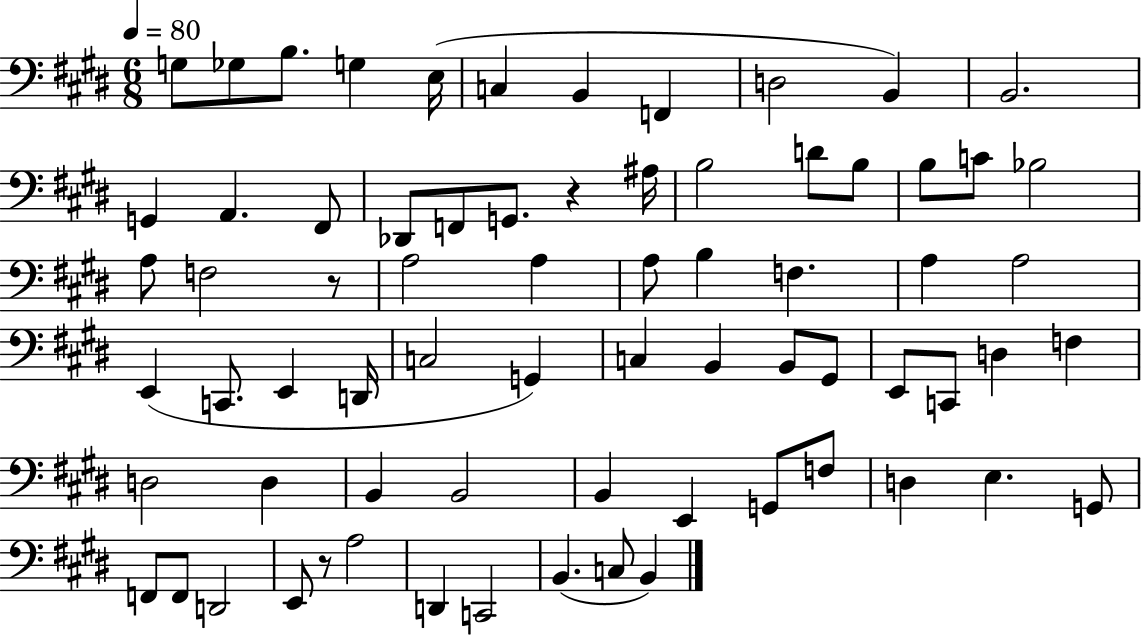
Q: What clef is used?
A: bass